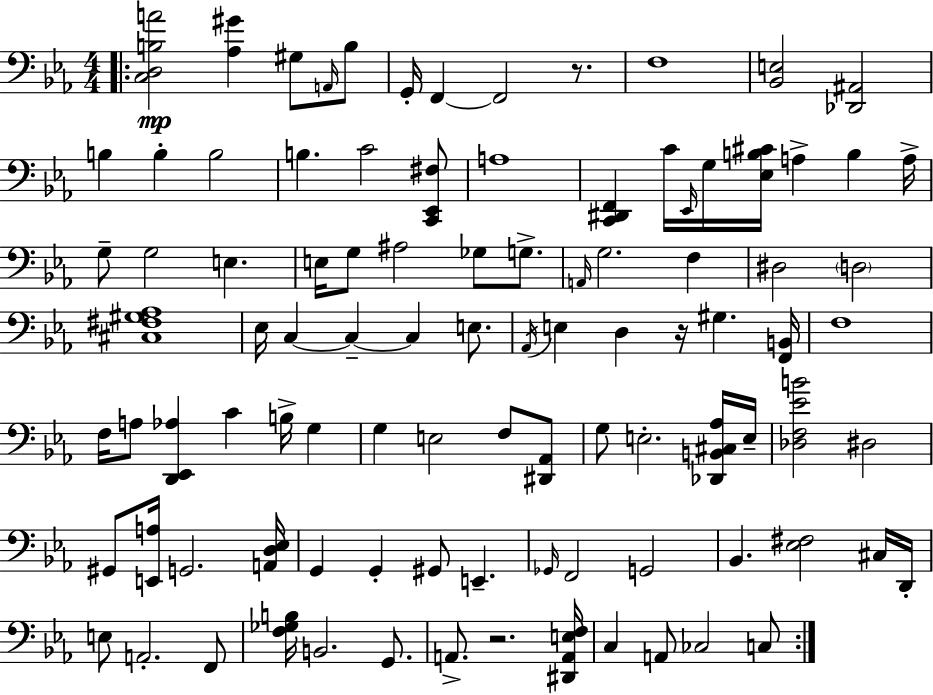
{
  \clef bass
  \numericTimeSignature
  \time 4/4
  \key ees \major
  \repeat volta 2 { \bar ".|:" <c d b a'>2\mp <aes gis'>4 gis8 \grace { a,16 } b8 | g,16-. f,4~ f,2 r8. | f1 | <bes, e>2 <des, ais,>2 | \break b4 b4-. b2 | b4. c'2 <c, ees, fis>8 | a1 | <c, dis, f,>4 c'16 \grace { ees,16 } g16 <ees b cis'>16 a4-> b4 a16-> | \break g8-- g2 e4. | e16 g8 ais2 ges8 g8.-> | \grace { a,16 } g2. f4 | dis2 \parenthesize d2 | \break <cis fis gis aes>1 | ees16 c4~ c4--~ c4 e8. | \acciaccatura { aes,16 } e4 d4 r16 gis4. <f, b,>16 | f1 | \break f16 a8 <d, ees, aes>4 c'4 b16-> g4 | g4 e2 f8 <dis, aes,>8 | g8 e2.-. <des, b, cis aes>16 e16-- | <des f ees' b'>2 dis2 | \break gis,8 <e, a>16 g,2. <a, d ees>16 | g,4 g,4-. gis,8 e,4.-- | \grace { ges,16 } f,2 g,2 | bes,4. <ees fis>2 cis16 d,16-. | \break e8 a,2.-. f,8 | <f ges b>16 b,2. g,8. | a,8.-> r2. <dis, a, e f>16 | c4 a,8 ces2 c8 | \break }
}